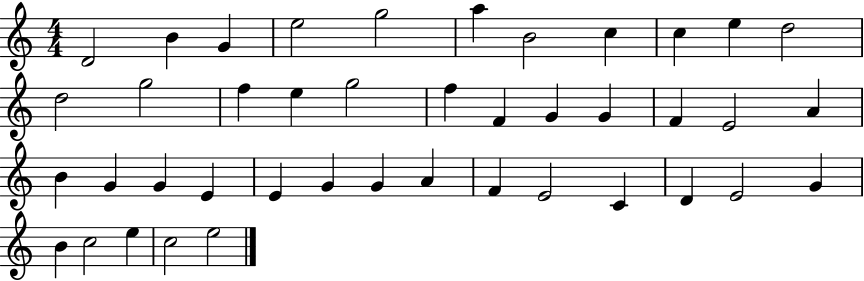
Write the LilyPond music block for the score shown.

{
  \clef treble
  \numericTimeSignature
  \time 4/4
  \key c \major
  d'2 b'4 g'4 | e''2 g''2 | a''4 b'2 c''4 | c''4 e''4 d''2 | \break d''2 g''2 | f''4 e''4 g''2 | f''4 f'4 g'4 g'4 | f'4 e'2 a'4 | \break b'4 g'4 g'4 e'4 | e'4 g'4 g'4 a'4 | f'4 e'2 c'4 | d'4 e'2 g'4 | \break b'4 c''2 e''4 | c''2 e''2 | \bar "|."
}